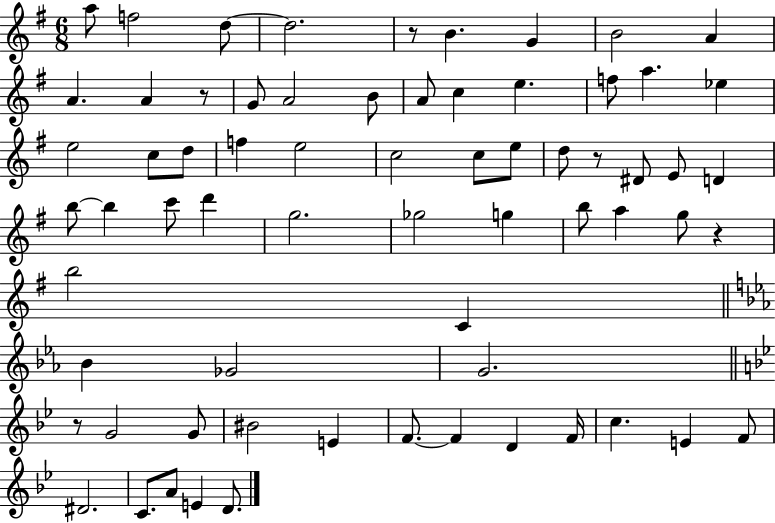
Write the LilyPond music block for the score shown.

{
  \clef treble
  \numericTimeSignature
  \time 6/8
  \key g \major
  a''8 f''2 d''8~ | d''2. | r8 b'4. g'4 | b'2 a'4 | \break a'4. a'4 r8 | g'8 a'2 b'8 | a'8 c''4 e''4. | f''8 a''4. ees''4 | \break e''2 c''8 d''8 | f''4 e''2 | c''2 c''8 e''8 | d''8 r8 dis'8 e'8 d'4 | \break b''8~ b''4 c'''8 d'''4 | g''2. | ges''2 g''4 | b''8 a''4 g''8 r4 | \break b''2 c'4 | \bar "||" \break \key c \minor bes'4 ges'2 | g'2. | \bar "||" \break \key g \minor r8 g'2 g'8 | bis'2 e'4 | f'8.~ f'4 d'4 f'16 | c''4. e'4 f'8 | \break dis'2. | c'8. a'8 e'4 d'8. | \bar "|."
}